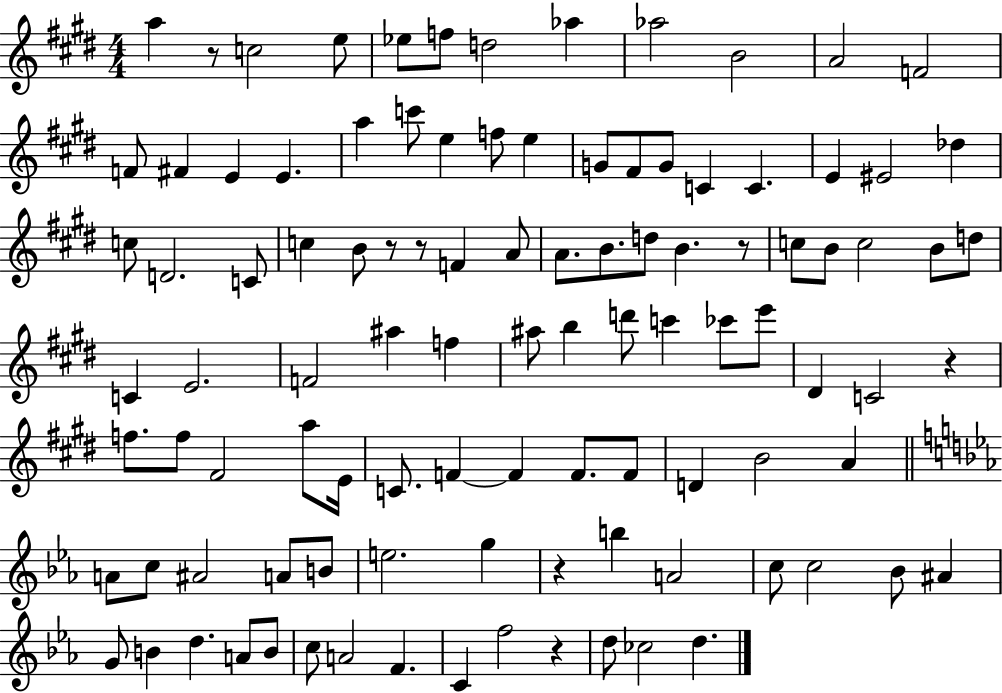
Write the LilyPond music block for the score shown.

{
  \clef treble
  \numericTimeSignature
  \time 4/4
  \key e \major
  a''4 r8 c''2 e''8 | ees''8 f''8 d''2 aes''4 | aes''2 b'2 | a'2 f'2 | \break f'8 fis'4 e'4 e'4. | a''4 c'''8 e''4 f''8 e''4 | g'8 fis'8 g'8 c'4 c'4. | e'4 eis'2 des''4 | \break c''8 d'2. c'8 | c''4 b'8 r8 r8 f'4 a'8 | a'8. b'8. d''8 b'4. r8 | c''8 b'8 c''2 b'8 d''8 | \break c'4 e'2. | f'2 ais''4 f''4 | ais''8 b''4 d'''8 c'''4 ces'''8 e'''8 | dis'4 c'2 r4 | \break f''8. f''8 fis'2 a''8 e'16 | c'8. f'4~ f'4 f'8. f'8 | d'4 b'2 a'4 | \bar "||" \break \key c \minor a'8 c''8 ais'2 a'8 b'8 | e''2. g''4 | r4 b''4 a'2 | c''8 c''2 bes'8 ais'4 | \break g'8 b'4 d''4. a'8 b'8 | c''8 a'2 f'4. | c'4 f''2 r4 | d''8 ces''2 d''4. | \break \bar "|."
}